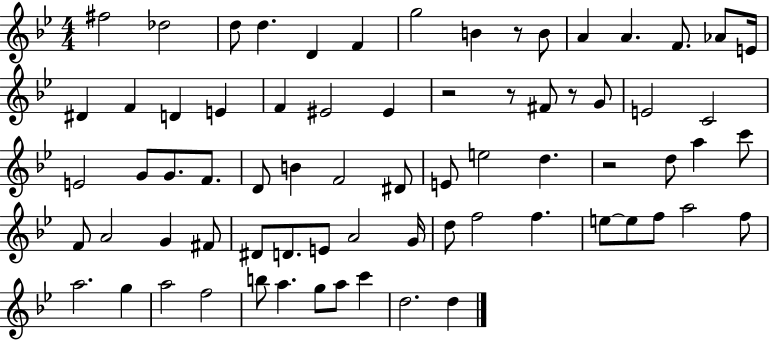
F#5/h Db5/h D5/e D5/q. D4/q F4/q G5/h B4/q R/e B4/e A4/q A4/q. F4/e. Ab4/e E4/s D#4/q F4/q D4/q E4/q F4/q E#4/h E#4/q R/h R/e F#4/e R/e G4/e E4/h C4/h E4/h G4/e G4/e. F4/e. D4/e B4/q F4/h D#4/e E4/e E5/h D5/q. R/h D5/e A5/q C6/e F4/e A4/h G4/q F#4/e D#4/e D4/e. E4/e A4/h G4/s D5/e F5/h F5/q. E5/e E5/e F5/e A5/h F5/e A5/h. G5/q A5/h F5/h B5/e A5/q. G5/e A5/e C6/q D5/h. D5/q